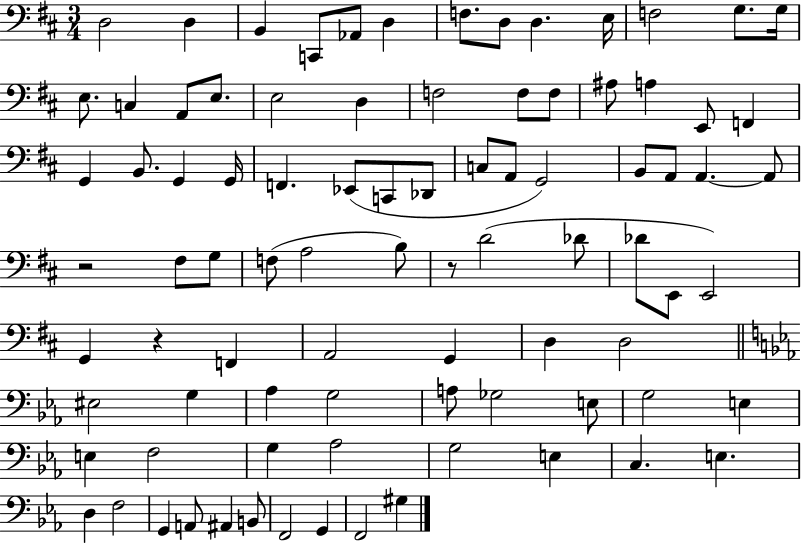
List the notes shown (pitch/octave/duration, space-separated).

D3/h D3/q B2/q C2/e Ab2/e D3/q F3/e. D3/e D3/q. E3/s F3/h G3/e. G3/s E3/e. C3/q A2/e E3/e. E3/h D3/q F3/h F3/e F3/e A#3/e A3/q E2/e F2/q G2/q B2/e. G2/q G2/s F2/q. Eb2/e C2/e Db2/e C3/e A2/e G2/h B2/e A2/e A2/q. A2/e R/h F#3/e G3/e F3/e A3/h B3/e R/e D4/h Db4/e Db4/e E2/e E2/h G2/q R/q F2/q A2/h G2/q D3/q D3/h E#3/h G3/q Ab3/q G3/h A3/e Gb3/h E3/e G3/h E3/q E3/q F3/h G3/q Ab3/h G3/h E3/q C3/q. E3/q. D3/q F3/h G2/q A2/e A#2/q B2/e F2/h G2/q F2/h G#3/q